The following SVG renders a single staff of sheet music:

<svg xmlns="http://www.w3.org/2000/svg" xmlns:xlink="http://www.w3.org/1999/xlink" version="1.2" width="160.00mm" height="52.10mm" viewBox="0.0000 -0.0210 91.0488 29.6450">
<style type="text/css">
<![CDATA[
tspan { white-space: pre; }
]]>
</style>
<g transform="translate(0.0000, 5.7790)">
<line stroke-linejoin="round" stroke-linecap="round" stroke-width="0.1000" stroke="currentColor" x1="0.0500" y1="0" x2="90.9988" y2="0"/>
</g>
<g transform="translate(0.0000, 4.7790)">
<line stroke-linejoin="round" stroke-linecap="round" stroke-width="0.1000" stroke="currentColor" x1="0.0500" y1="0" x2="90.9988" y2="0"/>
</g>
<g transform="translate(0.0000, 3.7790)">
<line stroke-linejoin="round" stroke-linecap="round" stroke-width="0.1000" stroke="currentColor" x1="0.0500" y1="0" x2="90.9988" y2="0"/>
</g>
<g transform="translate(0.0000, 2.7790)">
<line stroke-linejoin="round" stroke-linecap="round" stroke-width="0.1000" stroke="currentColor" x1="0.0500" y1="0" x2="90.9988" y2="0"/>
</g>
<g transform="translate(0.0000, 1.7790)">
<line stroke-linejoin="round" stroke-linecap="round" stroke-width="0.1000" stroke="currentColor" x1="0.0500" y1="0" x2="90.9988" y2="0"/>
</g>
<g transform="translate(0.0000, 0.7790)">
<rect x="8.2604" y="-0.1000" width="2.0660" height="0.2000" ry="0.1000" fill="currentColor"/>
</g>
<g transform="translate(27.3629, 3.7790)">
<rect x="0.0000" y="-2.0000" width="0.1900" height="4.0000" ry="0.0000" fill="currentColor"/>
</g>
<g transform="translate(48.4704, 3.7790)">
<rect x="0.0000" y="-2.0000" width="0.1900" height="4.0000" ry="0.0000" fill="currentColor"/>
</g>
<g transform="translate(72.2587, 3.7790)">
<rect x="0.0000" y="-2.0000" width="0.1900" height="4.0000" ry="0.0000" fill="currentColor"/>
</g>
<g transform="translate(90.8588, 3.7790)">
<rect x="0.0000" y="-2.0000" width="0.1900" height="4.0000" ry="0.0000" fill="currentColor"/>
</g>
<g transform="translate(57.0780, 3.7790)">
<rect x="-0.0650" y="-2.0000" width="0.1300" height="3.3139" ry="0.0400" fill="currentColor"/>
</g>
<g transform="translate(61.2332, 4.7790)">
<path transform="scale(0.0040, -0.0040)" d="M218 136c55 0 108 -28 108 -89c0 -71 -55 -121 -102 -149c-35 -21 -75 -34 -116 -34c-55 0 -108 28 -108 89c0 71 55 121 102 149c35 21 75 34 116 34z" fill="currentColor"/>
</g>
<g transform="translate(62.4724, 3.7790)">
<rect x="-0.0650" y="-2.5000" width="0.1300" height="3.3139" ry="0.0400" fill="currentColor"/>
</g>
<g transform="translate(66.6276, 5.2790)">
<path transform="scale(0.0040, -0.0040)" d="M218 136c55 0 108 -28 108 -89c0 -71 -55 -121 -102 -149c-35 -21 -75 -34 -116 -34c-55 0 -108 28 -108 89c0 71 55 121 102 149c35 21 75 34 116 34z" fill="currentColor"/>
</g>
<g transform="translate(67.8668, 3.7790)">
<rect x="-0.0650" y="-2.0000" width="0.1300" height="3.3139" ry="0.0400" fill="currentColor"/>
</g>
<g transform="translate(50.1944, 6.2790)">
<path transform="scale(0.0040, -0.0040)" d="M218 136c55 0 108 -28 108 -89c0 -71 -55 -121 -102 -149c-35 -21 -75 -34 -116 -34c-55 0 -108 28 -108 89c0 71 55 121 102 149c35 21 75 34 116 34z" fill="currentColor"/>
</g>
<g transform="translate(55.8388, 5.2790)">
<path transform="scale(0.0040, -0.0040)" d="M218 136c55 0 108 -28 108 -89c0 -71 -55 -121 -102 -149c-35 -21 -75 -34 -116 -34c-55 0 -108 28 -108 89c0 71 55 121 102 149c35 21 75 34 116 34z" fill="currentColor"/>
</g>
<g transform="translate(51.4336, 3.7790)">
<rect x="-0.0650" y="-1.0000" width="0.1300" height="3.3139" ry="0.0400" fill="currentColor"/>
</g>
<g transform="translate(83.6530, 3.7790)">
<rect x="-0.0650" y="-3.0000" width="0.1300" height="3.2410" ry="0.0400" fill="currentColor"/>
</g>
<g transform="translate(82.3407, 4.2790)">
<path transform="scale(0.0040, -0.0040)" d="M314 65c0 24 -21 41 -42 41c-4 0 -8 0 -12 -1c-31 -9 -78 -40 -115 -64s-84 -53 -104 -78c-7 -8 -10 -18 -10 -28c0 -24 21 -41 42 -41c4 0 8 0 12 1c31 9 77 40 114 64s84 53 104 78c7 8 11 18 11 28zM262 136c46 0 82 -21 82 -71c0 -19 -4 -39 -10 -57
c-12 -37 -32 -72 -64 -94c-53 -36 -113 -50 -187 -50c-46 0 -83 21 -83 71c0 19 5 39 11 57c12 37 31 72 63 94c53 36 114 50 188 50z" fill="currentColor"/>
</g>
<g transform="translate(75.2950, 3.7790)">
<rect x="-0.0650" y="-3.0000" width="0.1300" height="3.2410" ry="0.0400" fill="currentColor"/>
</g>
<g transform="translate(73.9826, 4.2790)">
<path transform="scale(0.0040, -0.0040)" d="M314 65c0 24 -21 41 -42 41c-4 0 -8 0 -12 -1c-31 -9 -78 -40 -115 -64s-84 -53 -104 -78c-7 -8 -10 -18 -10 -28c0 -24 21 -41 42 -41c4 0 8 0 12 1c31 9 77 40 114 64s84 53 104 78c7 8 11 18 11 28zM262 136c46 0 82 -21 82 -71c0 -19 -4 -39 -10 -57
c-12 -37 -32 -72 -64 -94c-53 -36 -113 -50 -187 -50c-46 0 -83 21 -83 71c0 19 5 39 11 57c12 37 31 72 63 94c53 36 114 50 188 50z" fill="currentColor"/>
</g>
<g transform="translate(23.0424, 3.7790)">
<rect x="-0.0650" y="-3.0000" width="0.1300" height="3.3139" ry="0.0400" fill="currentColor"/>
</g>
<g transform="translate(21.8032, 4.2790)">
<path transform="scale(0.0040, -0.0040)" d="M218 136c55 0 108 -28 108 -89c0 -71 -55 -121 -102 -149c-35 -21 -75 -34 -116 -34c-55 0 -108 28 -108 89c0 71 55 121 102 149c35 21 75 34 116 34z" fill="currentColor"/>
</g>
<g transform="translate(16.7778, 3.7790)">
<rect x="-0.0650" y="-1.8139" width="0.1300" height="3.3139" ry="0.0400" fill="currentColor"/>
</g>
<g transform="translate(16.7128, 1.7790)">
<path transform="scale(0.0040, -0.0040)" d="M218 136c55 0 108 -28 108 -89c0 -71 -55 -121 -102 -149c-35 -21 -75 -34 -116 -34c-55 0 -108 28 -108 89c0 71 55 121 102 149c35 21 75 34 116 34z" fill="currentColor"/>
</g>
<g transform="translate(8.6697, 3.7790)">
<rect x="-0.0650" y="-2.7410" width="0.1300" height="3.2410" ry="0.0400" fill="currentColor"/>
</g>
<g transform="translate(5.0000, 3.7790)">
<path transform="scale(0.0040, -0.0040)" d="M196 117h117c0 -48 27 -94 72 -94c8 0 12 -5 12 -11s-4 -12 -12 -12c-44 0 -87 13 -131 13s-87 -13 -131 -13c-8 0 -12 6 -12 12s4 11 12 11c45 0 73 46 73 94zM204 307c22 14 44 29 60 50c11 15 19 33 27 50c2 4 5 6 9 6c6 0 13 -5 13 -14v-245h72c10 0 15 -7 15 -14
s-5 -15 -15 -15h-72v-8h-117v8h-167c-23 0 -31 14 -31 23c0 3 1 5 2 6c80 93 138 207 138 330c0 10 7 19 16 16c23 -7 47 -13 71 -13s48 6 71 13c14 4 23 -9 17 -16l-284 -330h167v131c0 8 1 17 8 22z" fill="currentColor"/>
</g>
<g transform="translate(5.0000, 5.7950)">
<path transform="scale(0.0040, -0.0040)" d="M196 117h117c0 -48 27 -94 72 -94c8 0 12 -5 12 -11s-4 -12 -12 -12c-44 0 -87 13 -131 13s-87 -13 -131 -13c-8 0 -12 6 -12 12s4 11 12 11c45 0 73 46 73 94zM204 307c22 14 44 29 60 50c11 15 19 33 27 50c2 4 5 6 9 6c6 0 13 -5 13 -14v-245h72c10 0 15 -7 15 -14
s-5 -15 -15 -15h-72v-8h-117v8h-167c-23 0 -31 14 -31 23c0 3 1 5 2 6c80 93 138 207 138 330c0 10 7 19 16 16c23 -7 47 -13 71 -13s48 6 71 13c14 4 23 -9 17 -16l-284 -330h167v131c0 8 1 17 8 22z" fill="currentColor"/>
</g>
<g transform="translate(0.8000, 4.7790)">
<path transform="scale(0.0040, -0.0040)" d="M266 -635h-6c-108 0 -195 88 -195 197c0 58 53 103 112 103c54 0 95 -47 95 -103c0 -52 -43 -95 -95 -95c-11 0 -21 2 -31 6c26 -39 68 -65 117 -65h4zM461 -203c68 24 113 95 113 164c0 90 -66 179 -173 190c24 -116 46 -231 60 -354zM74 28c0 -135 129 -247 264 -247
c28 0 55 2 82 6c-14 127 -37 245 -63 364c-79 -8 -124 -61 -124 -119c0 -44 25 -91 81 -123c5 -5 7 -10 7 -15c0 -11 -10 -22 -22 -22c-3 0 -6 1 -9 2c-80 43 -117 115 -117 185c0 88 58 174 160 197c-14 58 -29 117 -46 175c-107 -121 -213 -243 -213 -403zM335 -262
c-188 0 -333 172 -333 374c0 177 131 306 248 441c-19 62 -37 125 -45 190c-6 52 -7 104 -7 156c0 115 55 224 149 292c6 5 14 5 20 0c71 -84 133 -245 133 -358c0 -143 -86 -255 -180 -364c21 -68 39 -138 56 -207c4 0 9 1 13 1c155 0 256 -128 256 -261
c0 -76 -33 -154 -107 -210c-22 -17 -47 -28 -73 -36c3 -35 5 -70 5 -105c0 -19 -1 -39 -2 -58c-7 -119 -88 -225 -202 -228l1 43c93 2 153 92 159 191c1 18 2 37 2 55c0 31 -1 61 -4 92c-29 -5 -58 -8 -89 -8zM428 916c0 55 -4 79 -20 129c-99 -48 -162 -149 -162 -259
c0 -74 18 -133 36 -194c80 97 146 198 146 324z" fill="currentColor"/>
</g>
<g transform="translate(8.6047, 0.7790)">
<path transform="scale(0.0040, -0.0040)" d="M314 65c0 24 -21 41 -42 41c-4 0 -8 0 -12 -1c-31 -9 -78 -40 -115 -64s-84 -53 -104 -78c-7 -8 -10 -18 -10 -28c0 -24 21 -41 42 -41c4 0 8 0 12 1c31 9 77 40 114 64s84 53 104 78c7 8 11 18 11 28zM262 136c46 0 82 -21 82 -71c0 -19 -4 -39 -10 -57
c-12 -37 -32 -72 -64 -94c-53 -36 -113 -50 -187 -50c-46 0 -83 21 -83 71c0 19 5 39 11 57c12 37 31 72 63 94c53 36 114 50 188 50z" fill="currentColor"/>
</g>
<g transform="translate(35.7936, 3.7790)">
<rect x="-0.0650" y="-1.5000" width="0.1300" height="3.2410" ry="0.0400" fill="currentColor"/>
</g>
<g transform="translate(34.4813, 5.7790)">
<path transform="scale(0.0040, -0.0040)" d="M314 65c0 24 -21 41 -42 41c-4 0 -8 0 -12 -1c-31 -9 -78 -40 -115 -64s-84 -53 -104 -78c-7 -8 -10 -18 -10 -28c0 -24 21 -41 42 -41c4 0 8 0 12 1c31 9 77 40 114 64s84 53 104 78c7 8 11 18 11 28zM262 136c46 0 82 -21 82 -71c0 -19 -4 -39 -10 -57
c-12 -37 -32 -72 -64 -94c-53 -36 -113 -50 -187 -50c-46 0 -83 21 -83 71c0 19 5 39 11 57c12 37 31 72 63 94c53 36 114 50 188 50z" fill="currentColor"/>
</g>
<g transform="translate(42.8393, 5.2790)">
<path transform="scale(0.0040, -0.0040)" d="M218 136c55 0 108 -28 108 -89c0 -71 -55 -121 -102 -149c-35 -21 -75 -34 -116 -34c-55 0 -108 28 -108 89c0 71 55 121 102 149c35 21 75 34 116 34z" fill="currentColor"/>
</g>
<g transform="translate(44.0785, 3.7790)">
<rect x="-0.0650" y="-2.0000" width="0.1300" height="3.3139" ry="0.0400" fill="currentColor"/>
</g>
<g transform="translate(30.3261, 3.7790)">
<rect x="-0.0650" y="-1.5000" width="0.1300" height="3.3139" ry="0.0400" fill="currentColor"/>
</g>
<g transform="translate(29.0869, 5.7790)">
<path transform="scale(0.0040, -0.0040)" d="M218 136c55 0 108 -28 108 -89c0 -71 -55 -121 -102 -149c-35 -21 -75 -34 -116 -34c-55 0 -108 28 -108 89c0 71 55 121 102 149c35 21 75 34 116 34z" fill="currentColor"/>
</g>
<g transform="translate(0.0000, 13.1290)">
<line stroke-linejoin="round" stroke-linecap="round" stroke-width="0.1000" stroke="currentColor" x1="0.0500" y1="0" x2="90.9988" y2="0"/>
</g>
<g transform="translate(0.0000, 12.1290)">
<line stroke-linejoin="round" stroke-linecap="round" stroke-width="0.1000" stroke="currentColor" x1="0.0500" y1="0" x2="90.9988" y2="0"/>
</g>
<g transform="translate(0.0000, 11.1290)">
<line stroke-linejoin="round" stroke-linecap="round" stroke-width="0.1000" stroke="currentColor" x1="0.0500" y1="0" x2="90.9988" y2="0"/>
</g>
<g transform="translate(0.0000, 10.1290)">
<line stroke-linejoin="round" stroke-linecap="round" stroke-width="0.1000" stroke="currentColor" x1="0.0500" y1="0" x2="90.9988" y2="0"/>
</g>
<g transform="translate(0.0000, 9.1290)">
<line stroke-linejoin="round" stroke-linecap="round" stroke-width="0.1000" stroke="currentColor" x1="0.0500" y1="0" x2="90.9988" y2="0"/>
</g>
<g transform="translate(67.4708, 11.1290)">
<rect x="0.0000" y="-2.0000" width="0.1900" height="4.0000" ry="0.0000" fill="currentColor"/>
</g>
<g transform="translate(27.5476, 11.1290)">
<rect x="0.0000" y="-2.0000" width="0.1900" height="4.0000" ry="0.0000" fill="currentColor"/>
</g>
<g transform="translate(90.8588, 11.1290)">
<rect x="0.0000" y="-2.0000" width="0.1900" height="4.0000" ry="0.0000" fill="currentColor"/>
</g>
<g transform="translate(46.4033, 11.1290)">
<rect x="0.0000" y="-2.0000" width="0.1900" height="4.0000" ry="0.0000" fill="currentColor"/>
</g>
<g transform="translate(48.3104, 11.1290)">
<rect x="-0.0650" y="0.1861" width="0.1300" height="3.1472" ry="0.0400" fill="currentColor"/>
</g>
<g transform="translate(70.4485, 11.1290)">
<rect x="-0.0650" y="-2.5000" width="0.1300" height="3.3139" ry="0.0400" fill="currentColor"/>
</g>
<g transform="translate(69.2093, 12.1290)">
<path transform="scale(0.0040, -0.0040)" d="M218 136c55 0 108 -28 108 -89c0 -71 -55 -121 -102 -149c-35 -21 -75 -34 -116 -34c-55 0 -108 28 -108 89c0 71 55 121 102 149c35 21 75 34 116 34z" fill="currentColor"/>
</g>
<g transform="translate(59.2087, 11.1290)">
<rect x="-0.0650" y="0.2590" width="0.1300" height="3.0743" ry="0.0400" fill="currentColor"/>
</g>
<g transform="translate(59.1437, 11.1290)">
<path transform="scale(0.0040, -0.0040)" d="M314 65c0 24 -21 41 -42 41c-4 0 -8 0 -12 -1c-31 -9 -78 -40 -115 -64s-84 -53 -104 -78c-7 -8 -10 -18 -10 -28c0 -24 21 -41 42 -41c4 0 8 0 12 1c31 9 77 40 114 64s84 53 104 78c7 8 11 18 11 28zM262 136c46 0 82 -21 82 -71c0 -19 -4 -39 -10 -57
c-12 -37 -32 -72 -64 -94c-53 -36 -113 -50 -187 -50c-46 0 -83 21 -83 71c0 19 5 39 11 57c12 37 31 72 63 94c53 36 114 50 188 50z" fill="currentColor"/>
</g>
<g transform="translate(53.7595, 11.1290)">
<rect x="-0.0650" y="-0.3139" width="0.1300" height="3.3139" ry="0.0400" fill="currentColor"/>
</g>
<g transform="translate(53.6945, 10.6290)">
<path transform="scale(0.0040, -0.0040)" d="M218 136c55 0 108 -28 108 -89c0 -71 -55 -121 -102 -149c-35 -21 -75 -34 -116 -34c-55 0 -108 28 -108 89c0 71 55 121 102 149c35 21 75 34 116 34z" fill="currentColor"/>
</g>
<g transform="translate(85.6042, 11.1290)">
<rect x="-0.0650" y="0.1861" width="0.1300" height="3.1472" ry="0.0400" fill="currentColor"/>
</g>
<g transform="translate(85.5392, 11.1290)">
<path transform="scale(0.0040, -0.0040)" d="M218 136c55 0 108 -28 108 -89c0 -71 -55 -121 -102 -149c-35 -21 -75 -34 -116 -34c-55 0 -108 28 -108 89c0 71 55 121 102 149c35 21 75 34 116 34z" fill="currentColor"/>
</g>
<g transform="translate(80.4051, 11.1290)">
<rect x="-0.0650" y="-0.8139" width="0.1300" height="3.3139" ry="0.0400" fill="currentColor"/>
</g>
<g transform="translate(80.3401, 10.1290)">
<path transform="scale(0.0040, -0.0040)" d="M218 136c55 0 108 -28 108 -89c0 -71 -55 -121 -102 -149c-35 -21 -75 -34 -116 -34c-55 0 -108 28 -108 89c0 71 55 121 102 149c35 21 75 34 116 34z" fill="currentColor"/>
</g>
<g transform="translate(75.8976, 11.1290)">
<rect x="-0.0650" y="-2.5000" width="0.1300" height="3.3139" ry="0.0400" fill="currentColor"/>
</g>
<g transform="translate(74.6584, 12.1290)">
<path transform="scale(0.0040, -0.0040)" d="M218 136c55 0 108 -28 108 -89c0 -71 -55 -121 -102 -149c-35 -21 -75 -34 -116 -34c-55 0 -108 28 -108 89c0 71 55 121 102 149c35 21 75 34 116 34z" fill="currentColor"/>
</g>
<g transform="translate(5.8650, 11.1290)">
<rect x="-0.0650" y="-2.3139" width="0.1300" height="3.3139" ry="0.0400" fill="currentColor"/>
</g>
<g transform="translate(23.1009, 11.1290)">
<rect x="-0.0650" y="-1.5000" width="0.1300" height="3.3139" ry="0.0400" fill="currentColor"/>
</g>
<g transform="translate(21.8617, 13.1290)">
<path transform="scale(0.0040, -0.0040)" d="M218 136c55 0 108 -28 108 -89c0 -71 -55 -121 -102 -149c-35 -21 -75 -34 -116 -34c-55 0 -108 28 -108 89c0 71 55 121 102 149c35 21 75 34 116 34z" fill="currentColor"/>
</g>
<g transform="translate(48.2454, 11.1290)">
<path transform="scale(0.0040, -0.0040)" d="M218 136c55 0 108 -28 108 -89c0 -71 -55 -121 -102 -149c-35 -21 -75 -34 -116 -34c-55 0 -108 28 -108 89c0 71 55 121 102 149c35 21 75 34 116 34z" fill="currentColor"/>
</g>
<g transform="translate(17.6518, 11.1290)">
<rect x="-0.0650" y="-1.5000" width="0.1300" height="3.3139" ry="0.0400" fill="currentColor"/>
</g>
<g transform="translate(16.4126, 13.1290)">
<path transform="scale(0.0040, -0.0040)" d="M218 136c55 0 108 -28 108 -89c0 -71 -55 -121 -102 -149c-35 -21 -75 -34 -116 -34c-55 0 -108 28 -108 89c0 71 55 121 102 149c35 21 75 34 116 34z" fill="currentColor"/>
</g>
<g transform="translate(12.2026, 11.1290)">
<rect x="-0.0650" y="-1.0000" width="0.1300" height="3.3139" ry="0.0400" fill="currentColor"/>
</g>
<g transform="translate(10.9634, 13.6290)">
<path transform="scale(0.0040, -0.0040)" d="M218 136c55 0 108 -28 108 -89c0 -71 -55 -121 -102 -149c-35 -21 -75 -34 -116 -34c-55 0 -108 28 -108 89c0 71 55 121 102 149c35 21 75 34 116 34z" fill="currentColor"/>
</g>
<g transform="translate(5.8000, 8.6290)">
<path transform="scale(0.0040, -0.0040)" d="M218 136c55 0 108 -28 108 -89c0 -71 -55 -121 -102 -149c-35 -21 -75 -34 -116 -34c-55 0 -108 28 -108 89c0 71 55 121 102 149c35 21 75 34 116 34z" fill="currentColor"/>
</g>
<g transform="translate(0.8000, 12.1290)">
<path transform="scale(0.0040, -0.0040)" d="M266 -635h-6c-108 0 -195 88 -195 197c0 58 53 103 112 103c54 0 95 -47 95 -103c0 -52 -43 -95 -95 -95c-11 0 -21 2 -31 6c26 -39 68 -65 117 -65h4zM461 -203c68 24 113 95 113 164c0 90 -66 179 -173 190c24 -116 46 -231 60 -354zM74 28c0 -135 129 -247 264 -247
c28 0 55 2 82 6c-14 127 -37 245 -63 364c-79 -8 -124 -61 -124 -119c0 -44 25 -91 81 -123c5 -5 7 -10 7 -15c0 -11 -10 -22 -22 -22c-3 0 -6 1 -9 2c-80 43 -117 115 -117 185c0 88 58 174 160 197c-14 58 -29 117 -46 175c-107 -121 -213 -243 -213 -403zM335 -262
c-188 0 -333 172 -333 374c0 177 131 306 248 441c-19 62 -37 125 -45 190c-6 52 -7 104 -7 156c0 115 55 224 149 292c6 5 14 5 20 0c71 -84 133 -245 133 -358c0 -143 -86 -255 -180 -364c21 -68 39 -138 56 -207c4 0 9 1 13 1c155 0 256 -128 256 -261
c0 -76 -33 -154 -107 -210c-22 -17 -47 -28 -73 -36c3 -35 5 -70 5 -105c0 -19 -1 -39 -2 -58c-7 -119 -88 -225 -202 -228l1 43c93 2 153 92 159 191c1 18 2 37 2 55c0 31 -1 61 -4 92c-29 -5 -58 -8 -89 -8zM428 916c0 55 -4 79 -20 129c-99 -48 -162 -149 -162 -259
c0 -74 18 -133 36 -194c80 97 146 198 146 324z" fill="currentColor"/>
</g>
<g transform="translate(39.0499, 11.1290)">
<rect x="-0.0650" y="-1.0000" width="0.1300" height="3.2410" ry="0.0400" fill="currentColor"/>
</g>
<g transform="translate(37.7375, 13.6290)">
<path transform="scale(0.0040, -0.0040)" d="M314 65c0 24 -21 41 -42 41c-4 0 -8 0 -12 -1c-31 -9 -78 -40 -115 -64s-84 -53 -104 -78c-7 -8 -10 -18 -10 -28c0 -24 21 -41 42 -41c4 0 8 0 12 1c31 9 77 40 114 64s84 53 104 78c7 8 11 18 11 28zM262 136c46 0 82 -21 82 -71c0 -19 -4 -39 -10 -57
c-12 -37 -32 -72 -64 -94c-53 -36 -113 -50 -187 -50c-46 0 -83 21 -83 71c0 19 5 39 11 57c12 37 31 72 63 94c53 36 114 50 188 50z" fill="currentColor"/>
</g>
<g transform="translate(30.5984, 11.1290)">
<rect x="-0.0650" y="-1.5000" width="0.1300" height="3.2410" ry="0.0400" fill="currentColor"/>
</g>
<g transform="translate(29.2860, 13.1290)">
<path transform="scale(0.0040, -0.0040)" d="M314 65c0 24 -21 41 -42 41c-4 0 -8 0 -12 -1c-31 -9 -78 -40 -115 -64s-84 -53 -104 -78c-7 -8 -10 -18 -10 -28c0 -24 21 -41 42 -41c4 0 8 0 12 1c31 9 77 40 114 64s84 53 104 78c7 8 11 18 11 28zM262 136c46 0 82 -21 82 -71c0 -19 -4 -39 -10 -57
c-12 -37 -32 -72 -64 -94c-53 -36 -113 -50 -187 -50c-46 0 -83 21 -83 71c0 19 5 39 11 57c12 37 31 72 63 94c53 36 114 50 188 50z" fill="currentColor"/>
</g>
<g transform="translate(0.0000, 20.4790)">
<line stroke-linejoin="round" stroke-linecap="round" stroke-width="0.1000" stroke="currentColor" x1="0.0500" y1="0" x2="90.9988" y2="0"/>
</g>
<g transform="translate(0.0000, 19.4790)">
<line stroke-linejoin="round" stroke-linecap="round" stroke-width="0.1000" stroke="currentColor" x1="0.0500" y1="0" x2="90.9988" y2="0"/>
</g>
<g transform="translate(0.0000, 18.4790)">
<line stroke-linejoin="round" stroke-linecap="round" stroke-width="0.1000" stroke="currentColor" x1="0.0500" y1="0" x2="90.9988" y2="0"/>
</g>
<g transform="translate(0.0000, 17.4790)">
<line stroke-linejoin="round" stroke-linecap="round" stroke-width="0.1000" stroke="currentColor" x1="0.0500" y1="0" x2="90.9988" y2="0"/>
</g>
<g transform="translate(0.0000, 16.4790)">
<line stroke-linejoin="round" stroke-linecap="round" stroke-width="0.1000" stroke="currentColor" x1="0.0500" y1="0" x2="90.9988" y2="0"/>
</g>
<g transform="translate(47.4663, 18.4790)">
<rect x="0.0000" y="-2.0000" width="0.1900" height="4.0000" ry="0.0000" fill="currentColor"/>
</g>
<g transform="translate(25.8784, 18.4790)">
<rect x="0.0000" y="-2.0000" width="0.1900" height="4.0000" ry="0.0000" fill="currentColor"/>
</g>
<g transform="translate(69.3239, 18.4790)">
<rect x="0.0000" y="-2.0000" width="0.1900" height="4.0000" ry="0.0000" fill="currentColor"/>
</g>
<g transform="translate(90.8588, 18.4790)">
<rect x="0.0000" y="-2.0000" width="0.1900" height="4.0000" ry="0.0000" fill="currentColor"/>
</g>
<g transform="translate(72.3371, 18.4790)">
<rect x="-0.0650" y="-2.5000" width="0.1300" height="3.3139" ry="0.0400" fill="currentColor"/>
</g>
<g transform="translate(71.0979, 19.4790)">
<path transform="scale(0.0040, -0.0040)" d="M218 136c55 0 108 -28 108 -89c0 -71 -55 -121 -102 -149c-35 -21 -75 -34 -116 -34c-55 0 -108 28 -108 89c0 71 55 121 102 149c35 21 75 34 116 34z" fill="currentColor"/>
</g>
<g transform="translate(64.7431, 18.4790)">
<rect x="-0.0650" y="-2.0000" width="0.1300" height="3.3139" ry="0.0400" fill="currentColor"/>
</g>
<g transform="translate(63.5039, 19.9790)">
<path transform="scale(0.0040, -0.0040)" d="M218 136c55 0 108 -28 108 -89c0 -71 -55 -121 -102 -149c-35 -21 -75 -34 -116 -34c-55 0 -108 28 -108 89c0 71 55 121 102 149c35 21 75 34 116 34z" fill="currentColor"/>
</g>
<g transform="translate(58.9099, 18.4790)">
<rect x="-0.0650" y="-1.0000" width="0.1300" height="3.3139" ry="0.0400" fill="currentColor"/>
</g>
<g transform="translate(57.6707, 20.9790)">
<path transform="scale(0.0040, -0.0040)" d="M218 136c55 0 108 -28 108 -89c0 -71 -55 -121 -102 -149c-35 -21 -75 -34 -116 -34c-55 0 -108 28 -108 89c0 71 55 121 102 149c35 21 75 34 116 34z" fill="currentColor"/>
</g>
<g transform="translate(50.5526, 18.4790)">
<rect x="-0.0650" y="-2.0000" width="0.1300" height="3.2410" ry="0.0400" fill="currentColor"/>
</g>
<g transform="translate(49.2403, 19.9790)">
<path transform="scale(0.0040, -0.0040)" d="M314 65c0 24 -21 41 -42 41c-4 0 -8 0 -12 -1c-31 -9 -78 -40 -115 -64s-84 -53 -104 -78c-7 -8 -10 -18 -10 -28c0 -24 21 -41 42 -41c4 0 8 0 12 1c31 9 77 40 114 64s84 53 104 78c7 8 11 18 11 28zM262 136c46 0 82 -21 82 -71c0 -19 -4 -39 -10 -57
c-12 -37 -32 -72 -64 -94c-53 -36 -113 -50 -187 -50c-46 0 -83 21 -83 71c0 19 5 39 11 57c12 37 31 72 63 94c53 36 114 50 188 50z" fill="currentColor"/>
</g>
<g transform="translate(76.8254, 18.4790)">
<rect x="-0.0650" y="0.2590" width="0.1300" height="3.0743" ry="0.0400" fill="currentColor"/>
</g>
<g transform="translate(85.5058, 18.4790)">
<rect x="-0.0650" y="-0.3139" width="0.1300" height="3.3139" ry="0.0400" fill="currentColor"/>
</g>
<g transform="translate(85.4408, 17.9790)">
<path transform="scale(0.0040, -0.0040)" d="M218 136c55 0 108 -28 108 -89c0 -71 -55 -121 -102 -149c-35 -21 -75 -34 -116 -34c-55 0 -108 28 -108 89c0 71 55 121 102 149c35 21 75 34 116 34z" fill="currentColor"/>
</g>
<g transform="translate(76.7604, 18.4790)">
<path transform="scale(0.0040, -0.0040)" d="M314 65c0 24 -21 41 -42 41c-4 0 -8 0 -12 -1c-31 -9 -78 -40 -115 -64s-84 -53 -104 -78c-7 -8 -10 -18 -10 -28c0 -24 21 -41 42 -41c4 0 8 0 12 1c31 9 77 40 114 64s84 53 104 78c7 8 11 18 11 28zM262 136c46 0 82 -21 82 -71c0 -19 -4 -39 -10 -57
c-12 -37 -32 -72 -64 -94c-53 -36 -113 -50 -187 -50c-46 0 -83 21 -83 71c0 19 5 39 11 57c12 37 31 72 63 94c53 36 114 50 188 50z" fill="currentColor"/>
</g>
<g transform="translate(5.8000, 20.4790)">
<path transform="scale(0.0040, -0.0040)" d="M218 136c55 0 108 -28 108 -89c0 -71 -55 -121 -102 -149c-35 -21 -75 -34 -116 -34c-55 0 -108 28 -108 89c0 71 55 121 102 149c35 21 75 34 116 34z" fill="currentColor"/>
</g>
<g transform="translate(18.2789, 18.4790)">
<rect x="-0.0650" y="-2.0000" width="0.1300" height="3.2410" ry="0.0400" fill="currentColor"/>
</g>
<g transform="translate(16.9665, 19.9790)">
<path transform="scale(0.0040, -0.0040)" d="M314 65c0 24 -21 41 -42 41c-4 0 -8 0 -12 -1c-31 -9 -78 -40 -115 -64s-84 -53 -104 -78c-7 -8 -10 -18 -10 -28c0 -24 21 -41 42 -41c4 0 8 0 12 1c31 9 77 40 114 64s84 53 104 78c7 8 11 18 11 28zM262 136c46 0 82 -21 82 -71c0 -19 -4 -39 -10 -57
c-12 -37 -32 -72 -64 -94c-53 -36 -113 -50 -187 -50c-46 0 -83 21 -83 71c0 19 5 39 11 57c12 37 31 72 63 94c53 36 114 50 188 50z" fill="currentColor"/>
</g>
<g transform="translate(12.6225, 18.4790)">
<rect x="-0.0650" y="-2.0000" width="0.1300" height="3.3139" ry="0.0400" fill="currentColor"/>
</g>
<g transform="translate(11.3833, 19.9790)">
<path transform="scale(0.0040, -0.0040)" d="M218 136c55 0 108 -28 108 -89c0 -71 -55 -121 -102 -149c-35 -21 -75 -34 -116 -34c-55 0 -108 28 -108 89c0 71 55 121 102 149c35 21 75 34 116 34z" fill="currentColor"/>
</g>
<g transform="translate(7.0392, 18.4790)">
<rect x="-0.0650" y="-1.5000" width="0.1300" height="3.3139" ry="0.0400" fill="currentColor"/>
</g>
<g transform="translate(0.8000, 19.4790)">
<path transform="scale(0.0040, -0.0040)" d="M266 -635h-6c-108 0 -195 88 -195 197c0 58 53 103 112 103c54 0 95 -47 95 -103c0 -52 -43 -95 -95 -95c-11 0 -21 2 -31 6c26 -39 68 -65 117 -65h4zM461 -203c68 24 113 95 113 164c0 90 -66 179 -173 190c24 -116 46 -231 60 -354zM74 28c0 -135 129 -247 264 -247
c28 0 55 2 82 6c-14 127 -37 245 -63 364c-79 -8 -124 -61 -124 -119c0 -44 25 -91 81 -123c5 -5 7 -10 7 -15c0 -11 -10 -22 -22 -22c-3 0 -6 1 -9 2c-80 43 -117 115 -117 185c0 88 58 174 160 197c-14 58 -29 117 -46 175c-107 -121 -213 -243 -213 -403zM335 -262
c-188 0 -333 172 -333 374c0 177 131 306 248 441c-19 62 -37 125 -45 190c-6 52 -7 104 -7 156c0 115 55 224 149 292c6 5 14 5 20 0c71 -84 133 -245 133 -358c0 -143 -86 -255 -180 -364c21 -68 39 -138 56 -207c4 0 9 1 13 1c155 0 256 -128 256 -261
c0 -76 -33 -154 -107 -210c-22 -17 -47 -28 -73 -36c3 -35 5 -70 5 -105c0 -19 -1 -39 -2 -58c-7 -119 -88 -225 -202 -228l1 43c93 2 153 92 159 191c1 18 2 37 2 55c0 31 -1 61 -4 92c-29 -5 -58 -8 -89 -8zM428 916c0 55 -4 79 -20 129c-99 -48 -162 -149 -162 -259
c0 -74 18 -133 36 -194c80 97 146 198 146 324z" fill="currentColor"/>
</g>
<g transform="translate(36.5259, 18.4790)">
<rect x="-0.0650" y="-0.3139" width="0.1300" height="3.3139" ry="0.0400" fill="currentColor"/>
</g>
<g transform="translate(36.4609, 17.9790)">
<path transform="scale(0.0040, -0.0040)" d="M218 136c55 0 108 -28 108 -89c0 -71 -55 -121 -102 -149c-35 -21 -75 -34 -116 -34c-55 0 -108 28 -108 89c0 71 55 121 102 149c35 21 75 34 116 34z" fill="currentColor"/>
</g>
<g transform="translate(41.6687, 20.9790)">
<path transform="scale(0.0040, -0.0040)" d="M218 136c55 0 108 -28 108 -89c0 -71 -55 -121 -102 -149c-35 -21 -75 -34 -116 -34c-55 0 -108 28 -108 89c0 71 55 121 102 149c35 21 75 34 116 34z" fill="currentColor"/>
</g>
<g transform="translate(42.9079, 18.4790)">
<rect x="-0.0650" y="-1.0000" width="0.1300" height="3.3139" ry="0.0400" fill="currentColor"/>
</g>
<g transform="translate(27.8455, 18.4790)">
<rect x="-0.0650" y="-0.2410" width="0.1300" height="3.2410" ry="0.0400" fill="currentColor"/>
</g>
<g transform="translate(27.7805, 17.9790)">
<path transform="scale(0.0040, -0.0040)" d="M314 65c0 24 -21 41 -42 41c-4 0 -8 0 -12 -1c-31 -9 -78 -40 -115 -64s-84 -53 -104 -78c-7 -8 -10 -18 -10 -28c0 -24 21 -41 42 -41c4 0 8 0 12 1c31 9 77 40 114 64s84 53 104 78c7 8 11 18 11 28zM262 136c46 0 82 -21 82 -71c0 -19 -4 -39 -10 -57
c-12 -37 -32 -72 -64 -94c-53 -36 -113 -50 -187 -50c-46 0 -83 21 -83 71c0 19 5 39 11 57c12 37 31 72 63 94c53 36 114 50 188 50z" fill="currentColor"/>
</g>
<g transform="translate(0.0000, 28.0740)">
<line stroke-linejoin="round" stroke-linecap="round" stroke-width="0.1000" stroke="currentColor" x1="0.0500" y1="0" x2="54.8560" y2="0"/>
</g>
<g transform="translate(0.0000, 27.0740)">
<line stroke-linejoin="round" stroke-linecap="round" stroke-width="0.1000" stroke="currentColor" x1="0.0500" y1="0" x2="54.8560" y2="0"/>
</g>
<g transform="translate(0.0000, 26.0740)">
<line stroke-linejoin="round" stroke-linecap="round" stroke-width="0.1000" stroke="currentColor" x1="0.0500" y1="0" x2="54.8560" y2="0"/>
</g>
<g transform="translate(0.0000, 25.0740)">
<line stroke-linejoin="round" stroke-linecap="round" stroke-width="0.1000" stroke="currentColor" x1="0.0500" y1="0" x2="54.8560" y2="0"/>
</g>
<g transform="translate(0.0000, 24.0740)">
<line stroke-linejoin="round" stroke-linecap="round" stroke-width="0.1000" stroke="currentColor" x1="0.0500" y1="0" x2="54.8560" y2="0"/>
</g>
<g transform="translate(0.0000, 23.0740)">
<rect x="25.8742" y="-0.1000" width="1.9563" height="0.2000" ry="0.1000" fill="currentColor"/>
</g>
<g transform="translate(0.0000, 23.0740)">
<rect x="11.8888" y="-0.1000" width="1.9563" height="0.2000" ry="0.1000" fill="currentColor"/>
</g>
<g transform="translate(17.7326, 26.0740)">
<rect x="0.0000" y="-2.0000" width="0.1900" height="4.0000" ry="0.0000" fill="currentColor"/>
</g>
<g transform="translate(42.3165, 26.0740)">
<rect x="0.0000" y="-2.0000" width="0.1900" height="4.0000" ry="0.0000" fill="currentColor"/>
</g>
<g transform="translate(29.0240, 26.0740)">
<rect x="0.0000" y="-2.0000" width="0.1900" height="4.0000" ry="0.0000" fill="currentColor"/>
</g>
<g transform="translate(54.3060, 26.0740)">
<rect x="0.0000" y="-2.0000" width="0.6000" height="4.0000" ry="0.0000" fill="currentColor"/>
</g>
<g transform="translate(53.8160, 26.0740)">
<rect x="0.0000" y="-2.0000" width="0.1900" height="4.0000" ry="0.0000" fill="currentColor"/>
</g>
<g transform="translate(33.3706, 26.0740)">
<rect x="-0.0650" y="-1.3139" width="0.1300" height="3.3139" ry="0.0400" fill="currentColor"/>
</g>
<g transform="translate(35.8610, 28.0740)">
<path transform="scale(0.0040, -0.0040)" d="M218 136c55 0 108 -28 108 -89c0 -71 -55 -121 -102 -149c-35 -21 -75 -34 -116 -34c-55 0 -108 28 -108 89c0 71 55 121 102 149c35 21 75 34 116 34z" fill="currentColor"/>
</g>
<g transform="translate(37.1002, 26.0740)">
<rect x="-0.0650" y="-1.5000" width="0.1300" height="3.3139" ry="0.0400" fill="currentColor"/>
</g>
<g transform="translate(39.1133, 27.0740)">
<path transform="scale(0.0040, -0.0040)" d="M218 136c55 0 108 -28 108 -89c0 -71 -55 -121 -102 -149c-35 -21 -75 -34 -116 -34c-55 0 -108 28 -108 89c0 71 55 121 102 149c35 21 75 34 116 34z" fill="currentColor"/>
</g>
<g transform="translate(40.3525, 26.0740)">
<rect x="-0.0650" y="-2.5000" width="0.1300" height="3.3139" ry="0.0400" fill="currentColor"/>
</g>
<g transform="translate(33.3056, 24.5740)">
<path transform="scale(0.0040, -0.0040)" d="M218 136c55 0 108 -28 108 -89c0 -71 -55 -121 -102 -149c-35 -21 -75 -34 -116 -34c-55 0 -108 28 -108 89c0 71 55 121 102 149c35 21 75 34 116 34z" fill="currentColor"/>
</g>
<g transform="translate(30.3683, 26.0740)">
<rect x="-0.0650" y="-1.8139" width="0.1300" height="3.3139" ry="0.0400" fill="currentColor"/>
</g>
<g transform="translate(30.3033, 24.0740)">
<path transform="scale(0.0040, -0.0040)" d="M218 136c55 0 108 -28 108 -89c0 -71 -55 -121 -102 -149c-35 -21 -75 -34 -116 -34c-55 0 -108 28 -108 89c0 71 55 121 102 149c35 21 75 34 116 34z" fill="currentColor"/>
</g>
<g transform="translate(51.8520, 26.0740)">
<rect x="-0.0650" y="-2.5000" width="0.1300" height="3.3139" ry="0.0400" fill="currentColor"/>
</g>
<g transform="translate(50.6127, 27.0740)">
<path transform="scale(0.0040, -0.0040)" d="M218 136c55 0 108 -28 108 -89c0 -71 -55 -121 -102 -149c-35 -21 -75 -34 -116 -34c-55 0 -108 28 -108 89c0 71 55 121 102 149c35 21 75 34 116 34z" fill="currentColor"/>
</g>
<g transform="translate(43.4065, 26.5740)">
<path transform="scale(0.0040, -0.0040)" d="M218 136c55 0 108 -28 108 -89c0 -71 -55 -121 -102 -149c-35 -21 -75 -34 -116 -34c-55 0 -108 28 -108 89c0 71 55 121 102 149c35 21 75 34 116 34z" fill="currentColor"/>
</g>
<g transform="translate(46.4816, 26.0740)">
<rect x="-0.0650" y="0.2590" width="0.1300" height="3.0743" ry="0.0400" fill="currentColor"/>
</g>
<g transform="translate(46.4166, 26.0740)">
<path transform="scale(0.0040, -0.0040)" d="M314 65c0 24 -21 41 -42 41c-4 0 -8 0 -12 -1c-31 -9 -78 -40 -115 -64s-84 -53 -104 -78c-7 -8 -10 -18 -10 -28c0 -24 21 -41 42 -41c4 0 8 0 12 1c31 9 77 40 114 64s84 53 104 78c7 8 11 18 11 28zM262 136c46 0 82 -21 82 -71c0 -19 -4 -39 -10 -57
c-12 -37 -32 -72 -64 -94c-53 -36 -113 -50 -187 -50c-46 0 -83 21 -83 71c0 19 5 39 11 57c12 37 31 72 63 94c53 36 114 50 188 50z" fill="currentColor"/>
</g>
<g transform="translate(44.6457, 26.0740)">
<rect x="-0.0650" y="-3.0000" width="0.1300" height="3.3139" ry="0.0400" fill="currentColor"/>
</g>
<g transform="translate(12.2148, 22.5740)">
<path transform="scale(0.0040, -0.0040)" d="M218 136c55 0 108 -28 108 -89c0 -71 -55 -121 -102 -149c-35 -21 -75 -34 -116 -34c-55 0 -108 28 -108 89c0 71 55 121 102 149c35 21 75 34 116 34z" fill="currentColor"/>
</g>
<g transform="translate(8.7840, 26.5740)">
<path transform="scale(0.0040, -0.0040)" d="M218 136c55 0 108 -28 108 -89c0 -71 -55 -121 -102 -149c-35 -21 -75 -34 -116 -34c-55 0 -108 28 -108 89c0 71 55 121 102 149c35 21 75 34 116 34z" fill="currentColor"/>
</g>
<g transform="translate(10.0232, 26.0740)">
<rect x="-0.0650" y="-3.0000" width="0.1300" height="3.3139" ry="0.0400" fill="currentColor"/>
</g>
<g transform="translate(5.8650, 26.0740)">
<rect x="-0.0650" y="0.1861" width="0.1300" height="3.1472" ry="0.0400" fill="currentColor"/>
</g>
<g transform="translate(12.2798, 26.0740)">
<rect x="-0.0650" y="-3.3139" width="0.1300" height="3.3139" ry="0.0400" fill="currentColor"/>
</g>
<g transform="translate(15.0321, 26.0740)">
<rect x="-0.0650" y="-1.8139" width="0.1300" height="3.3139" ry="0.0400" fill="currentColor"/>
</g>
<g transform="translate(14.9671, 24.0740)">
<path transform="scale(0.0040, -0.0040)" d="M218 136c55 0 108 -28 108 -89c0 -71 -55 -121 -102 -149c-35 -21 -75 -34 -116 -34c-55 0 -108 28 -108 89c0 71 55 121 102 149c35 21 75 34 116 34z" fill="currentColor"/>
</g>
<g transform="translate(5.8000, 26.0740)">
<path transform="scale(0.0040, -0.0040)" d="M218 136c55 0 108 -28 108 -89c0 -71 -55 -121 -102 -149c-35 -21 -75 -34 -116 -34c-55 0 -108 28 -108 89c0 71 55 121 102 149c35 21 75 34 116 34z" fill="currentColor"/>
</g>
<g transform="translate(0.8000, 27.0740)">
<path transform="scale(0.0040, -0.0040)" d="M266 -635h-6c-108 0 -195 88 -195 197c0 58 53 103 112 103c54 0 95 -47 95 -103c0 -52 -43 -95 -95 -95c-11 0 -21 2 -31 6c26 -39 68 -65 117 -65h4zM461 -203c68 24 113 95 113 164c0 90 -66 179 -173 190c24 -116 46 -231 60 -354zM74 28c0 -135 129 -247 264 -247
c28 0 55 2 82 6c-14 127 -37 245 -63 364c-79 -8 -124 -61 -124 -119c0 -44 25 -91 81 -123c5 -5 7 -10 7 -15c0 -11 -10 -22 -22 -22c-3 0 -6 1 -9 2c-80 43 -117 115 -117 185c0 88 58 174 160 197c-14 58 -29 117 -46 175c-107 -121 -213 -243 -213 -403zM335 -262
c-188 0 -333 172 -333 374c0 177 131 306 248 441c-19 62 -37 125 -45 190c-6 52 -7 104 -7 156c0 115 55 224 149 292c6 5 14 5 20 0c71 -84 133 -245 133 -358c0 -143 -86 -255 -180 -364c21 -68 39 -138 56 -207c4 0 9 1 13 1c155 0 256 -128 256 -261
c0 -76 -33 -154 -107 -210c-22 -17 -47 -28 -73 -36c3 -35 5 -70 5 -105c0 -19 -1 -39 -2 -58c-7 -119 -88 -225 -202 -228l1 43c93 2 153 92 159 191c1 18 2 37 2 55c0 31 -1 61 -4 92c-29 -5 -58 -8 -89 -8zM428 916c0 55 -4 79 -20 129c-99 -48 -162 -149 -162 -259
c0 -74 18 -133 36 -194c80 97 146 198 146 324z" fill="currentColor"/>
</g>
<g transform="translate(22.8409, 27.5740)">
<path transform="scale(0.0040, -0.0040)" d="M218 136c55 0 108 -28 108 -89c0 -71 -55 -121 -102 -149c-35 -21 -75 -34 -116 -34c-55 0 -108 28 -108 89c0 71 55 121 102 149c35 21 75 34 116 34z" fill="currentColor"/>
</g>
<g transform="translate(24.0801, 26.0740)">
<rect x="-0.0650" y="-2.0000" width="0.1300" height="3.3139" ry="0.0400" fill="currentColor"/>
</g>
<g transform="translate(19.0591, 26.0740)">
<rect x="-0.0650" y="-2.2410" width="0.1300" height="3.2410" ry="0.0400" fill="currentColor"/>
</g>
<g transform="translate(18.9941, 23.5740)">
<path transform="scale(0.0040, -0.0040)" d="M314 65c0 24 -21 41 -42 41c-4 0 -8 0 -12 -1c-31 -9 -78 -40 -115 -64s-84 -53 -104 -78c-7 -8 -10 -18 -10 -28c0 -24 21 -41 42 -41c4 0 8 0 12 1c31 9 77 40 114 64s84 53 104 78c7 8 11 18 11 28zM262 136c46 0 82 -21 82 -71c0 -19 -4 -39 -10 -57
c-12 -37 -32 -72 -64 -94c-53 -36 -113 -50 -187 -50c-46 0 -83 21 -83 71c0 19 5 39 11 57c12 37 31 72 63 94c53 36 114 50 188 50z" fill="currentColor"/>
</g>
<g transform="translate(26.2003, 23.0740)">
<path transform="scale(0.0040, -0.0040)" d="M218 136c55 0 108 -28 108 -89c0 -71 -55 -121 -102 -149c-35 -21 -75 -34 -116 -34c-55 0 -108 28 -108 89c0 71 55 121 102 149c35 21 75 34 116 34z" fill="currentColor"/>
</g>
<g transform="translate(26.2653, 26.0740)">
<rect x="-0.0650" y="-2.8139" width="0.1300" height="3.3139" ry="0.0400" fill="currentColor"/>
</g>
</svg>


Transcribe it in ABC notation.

X:1
T:
M:4/4
L:1/8
K:C
a4 f2 A2 | E2 E4 F2 | D2 F2 G2 F2 | A4 A4 |
g2 D2 E2 E2 | E4 D4 | B2 c2 B4 | G2 G2 d2 B2 |
E2 F2 F4 | c4 c2 D2 | F4 D2 F2 | G2 B4 c2 |
B2 A2 b2 f2 | g4 F2 a2 | f2 e2 E2 G2 | A2 B4 G2 |]